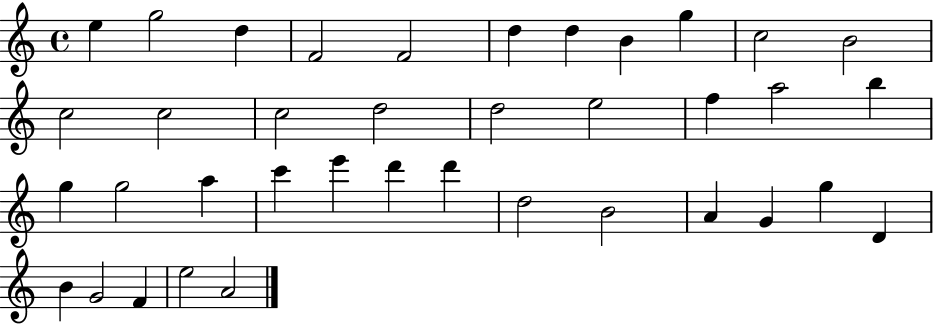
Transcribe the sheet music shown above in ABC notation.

X:1
T:
M:C
L:1/8
K:C
e2 g4 d2 | F4 F4 | d2 d2 B2 g2 | c4 B4 |
c4 c4 | c4 d4 | d4 e4 | f2 a4 b2 |
g2 g4 a2 | c'2 e'2 d'2 d'2 | d4 B4 | A2 G2 g2 D2 |
B2 G4 F2 | e4 A4 |]